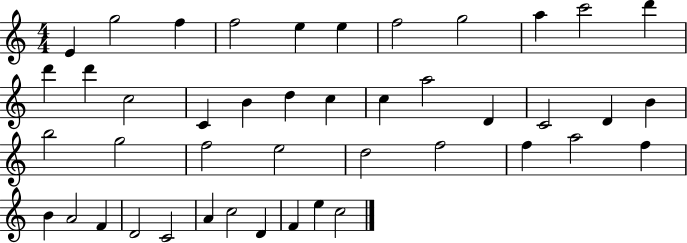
X:1
T:
M:4/4
L:1/8
K:C
E2 g4 f2 | f4 e2 e2 | f4 g4 | a2 c'4 d'2 |
d'2 d'2 c4 | C2 B2 d2 c2 | c2 a4 D2 | C4 D2 B2 |
b4 g4 | f4 e4 | d4 f4 | f2 a4 f2 |
B2 A4 F2 | D4 C4 | A2 c4 D2 | F2 e2 c4 |]